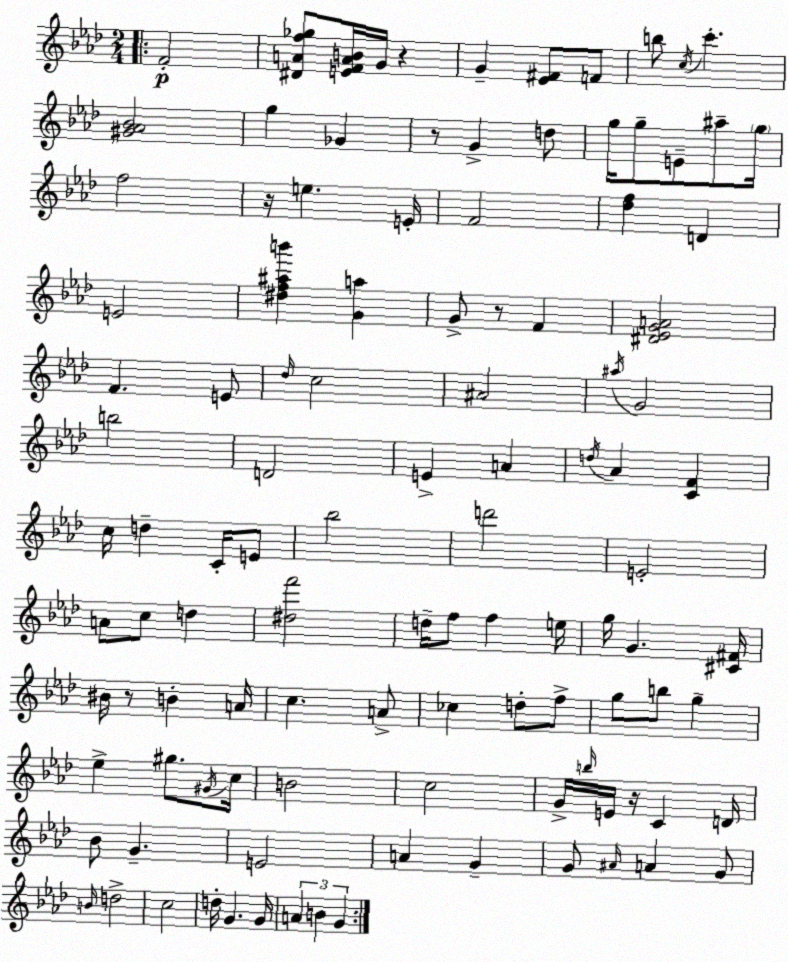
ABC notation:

X:1
T:
M:2/4
L:1/8
K:Ab
|: !p!.F4 | [^D=Af_g] [=EF=A=B]/2 =G/2 z2 | !tenuto!G2 [E^F] =F | =b {/c/2} .c'3 |
[^GAB]4 | g2 _G2 | z !accent!G2 =d | g/2 !tenuto!g !tenuto!=E !tenuto!^a g/2 |
f4 | z/2 =e3 .=E/2 | F4 | [df]2 =D2 |
=E4 | [^df^a=b']2 [G=a]2 | !accent!G z F2 | [^DEG=A]4 |
F3 =E | {d/2} c4 | ^A4 | {/^a/2} G4 |
=b4 | =D4 | !accent!=E2 =A2 | {/=d/2} A2 [CF]2 |
c/2 !tenuto!=d2 .C/2 =E | b4 | =d'4 | .=E4 |
=A c =d2 | [^df']4 | !tenuto!=d/2 f f2 =e/2 | g/2 G3 [^C^F]/2 |
^B/2 z .=B2 =A/2 | c3 !accent!=A | _c2 .=d !accent!f | g =b !tenuto!g2 |
!accent!e2 ^g3/2 {/^G/2} c/2 | =B4 | c4 | !accent!G/2 {=b/2} =E/2 z/2 C2 =D/2 |
B !tenuto!G3 | =E4 | =A2 !tenuto!G2 | G {^A/2} =A2 G |
{=B/2} !accent!=d4 | c4 | .=d/2 G3 G/2 | (3=A2 =B2 G2 :|